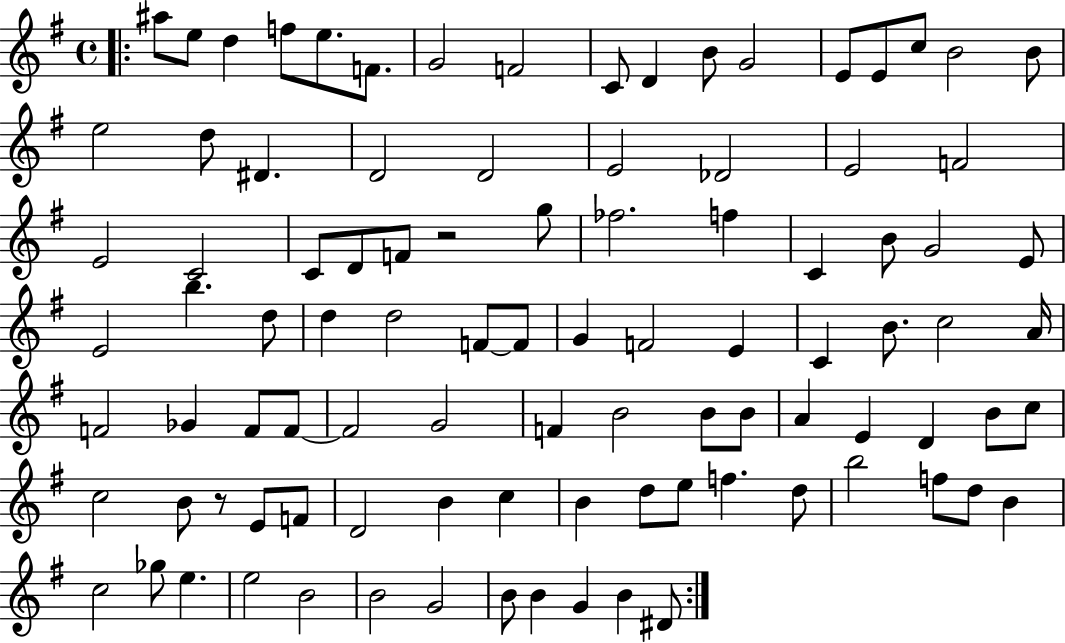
{
  \clef treble
  \time 4/4
  \defaultTimeSignature
  \key g \major
  \repeat volta 2 { \bar ".|:" ais''8 e''8 d''4 f''8 e''8. f'8. | g'2 f'2 | c'8 d'4 b'8 g'2 | e'8 e'8 c''8 b'2 b'8 | \break e''2 d''8 dis'4. | d'2 d'2 | e'2 des'2 | e'2 f'2 | \break e'2 c'2 | c'8 d'8 f'8 r2 g''8 | fes''2. f''4 | c'4 b'8 g'2 e'8 | \break e'2 b''4. d''8 | d''4 d''2 f'8~ f'8 | g'4 f'2 e'4 | c'4 b'8. c''2 a'16 | \break f'2 ges'4 f'8 f'8~ | f'2 g'2 | f'4 b'2 b'8 b'8 | a'4 e'4 d'4 b'8 c''8 | \break c''2 b'8 r8 e'8 f'8 | d'2 b'4 c''4 | b'4 d''8 e''8 f''4. d''8 | b''2 f''8 d''8 b'4 | \break c''2 ges''8 e''4. | e''2 b'2 | b'2 g'2 | b'8 b'4 g'4 b'4 dis'8 | \break }
}